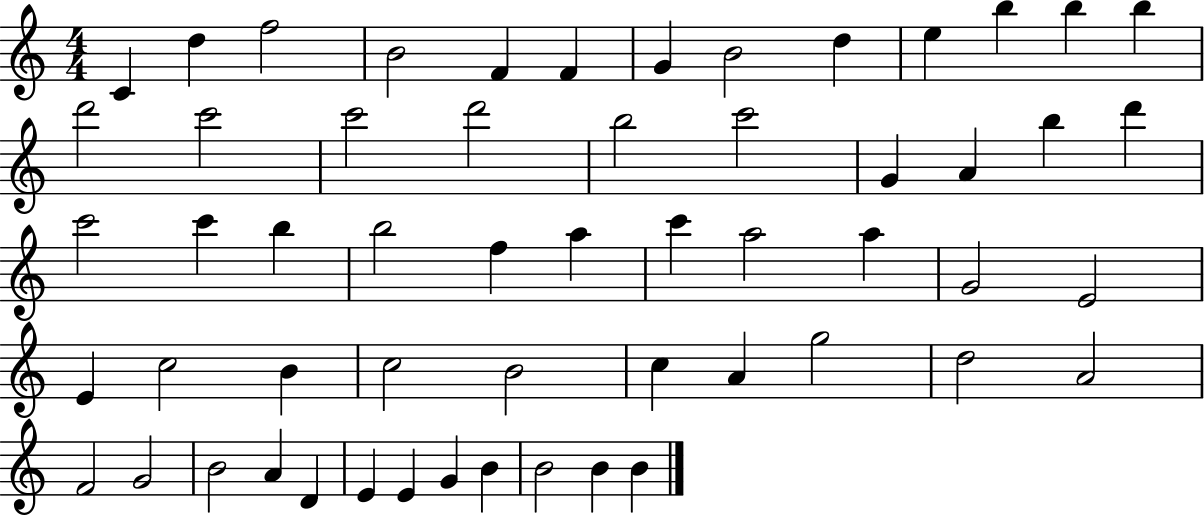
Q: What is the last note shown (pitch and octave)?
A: B4